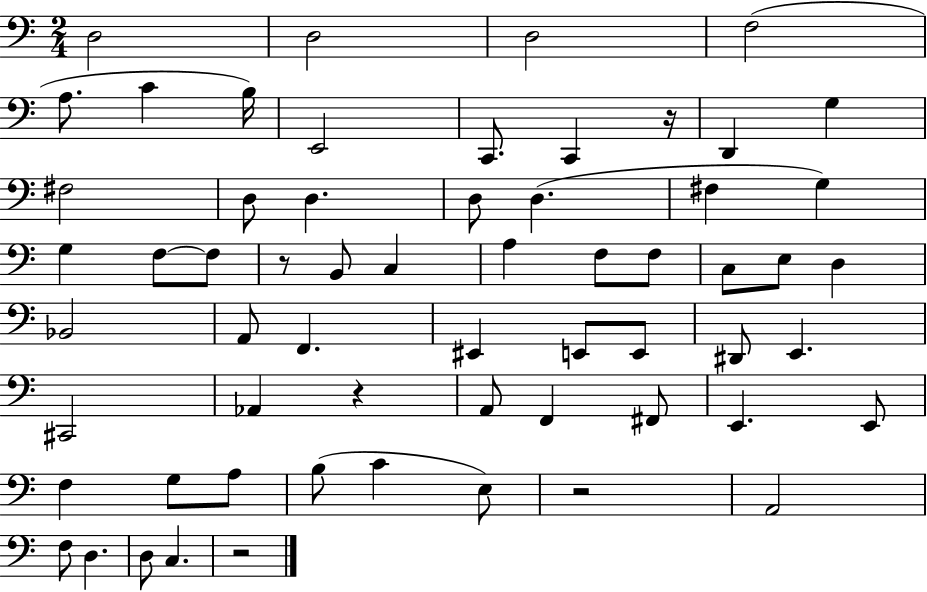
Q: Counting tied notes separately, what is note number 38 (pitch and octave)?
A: E2